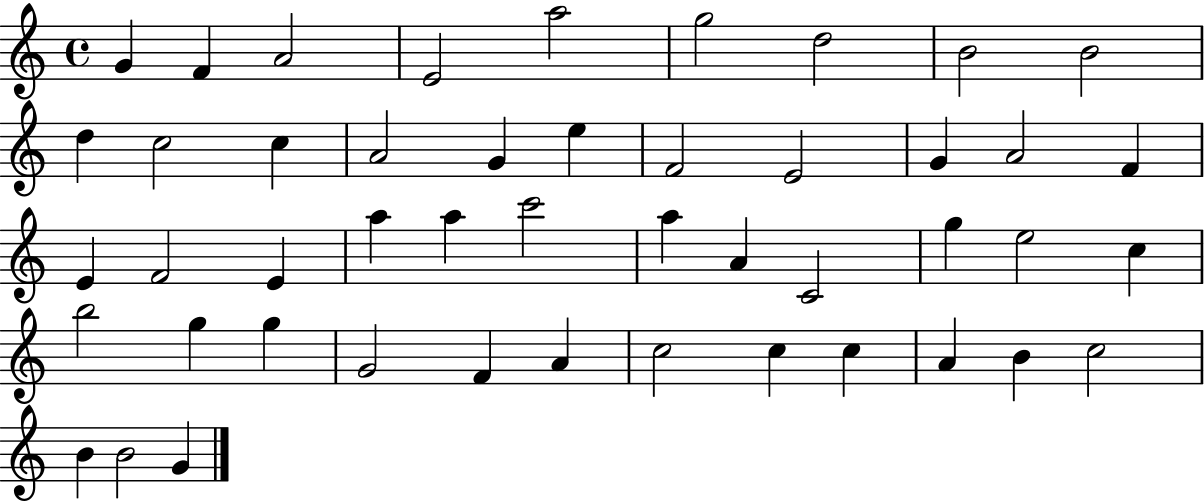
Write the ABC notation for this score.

X:1
T:
M:C
L:1/8
K:C
G2 F2 A4 | E4 a4 | g4 d4 | B4 B4 |
d2 c4 c2 | A4 G2 e2 | F4 E4 | G2 A4 F2 |
E2 F4 E2 | a2 a2 c'4 | a2 A2 C4 | g2 e4 c2 |
b4 g2 g2 | G4 F2 A2 | c4 c2 c2 | A2 B2 c4 |
B2 B4 G2 |]